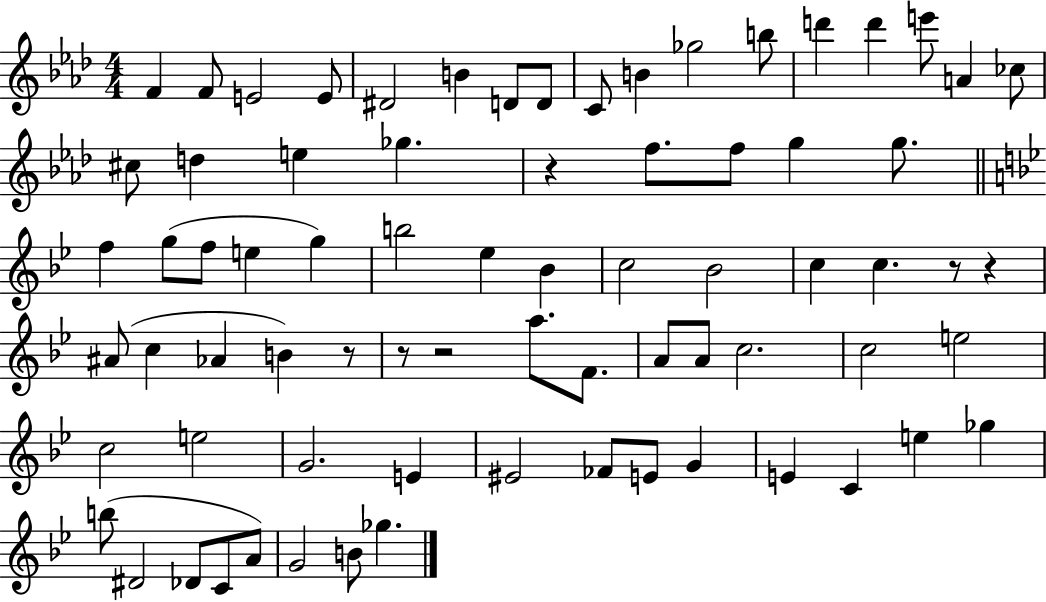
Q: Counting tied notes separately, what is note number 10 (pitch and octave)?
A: B4